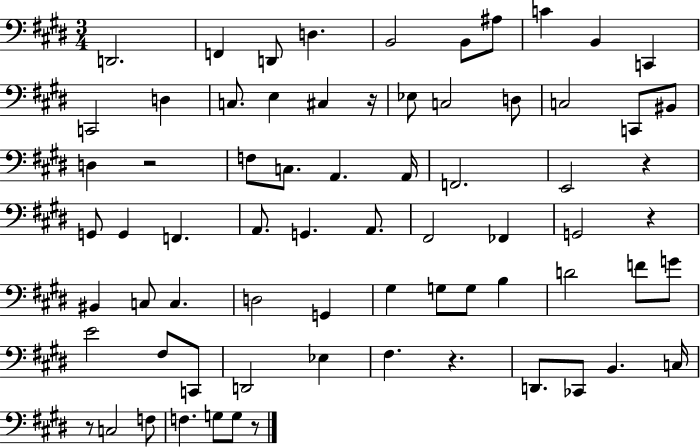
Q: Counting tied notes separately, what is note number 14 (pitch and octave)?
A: E3